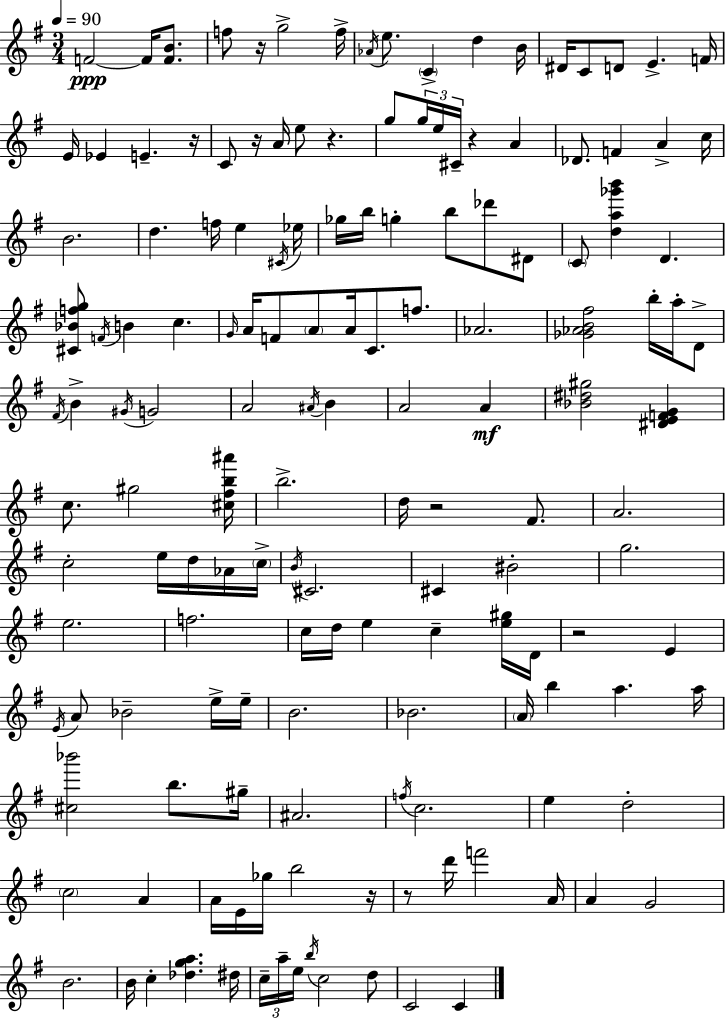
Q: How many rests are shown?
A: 9